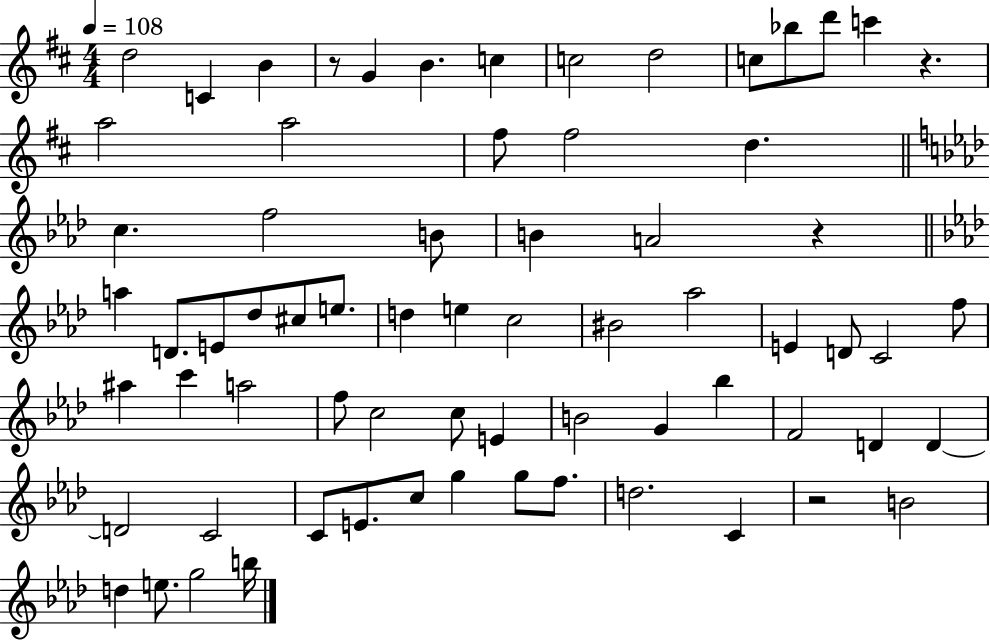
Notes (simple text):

D5/h C4/q B4/q R/e G4/q B4/q. C5/q C5/h D5/h C5/e Bb5/e D6/e C6/q R/q. A5/h A5/h F#5/e F#5/h D5/q. C5/q. F5/h B4/e B4/q A4/h R/q A5/q D4/e. E4/e Db5/e C#5/e E5/e. D5/q E5/q C5/h B#4/h Ab5/h E4/q D4/e C4/h F5/e A#5/q C6/q A5/h F5/e C5/h C5/e E4/q B4/h G4/q Bb5/q F4/h D4/q D4/q D4/h C4/h C4/e E4/e. C5/e G5/q G5/e F5/e. D5/h. C4/q R/h B4/h D5/q E5/e. G5/h B5/s